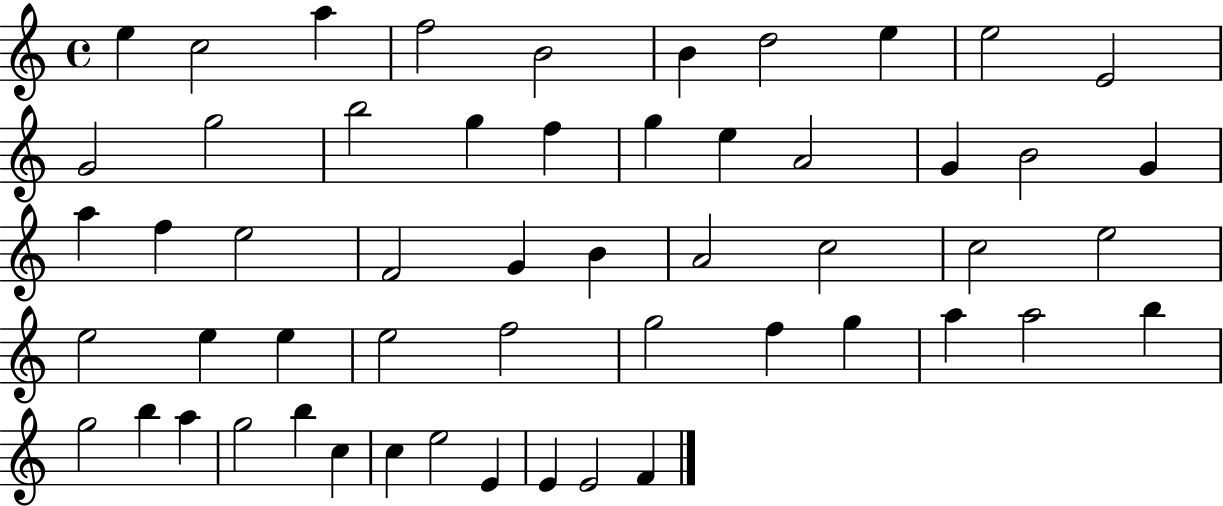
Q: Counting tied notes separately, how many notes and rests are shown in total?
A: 54